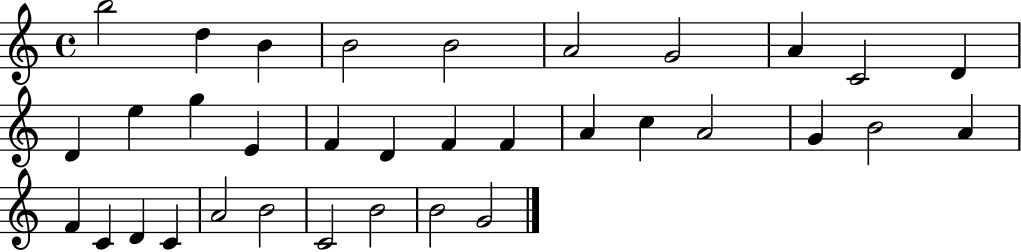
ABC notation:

X:1
T:
M:C
L:1/8
K:C
b4 d2 B2 | B4 B4 | A4 G4 | A2 C4 D2 |
D2 e2 g2 E2 | F2 D2 F2 F2 | A2 c2 A4 | G2 B4 A2 |
F2 C2 D2 C2 | A4 B4 | C4 B4 | B4 G4 |]